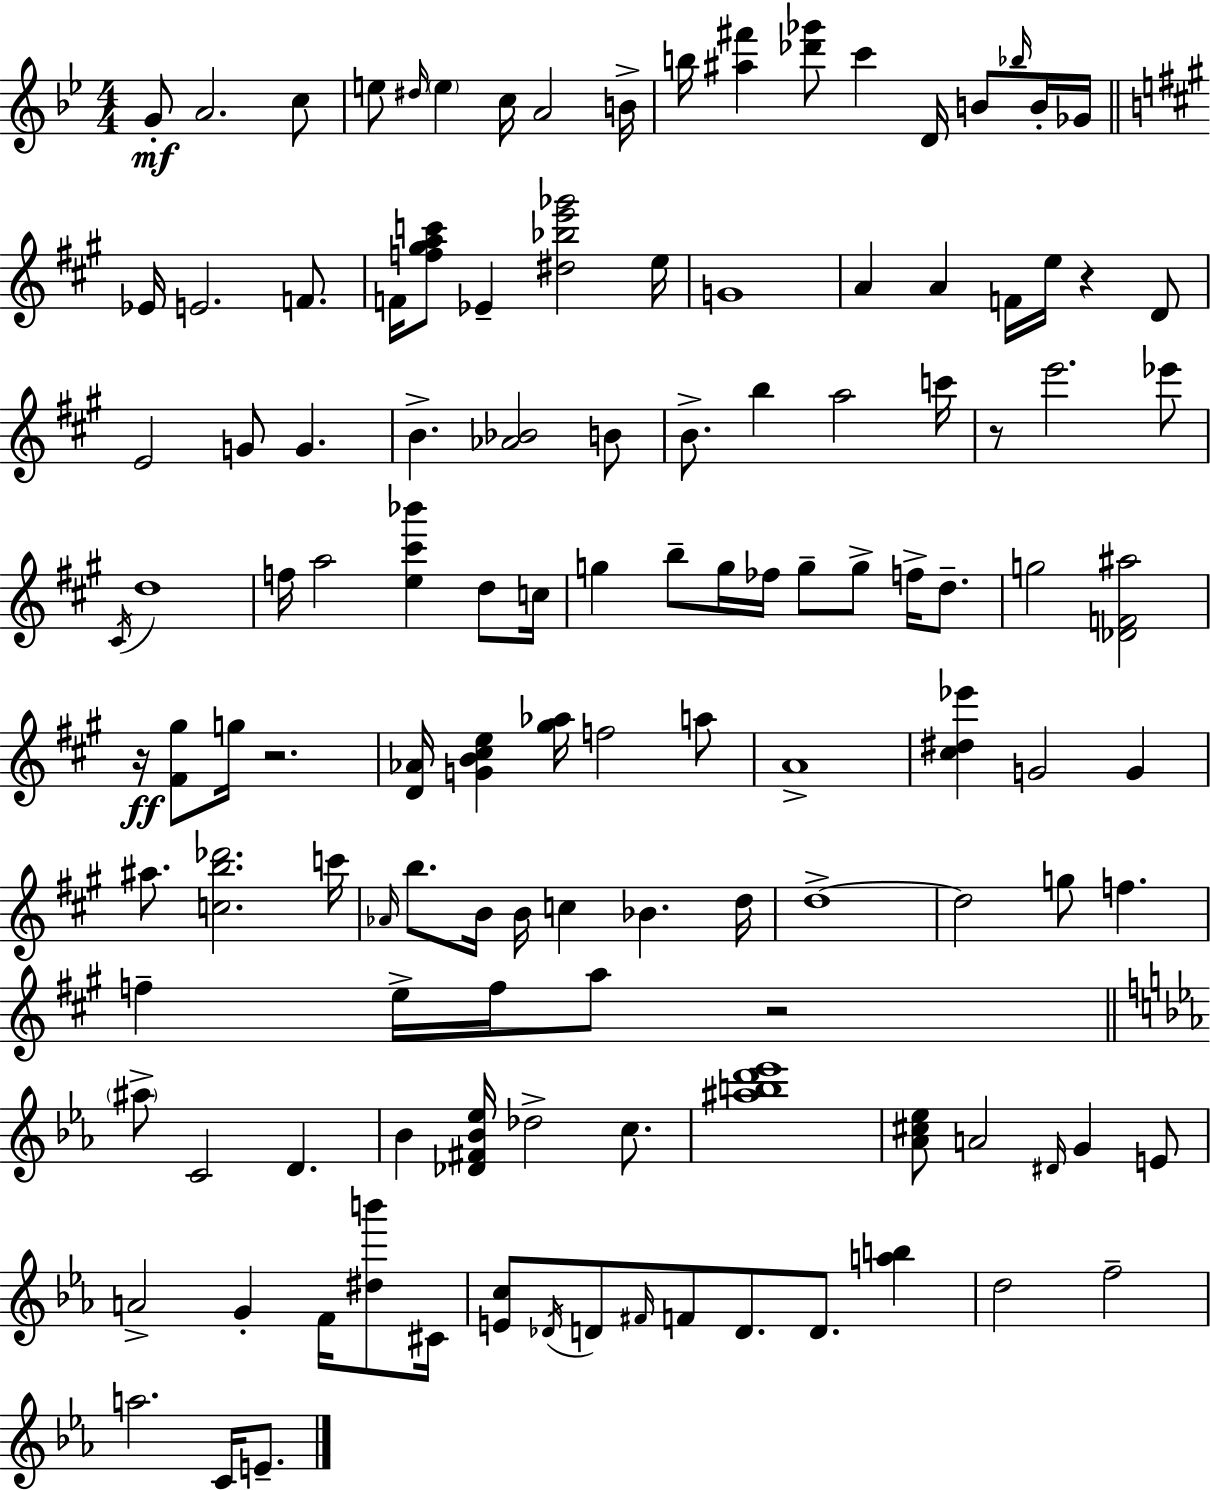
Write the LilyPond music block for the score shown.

{
  \clef treble
  \numericTimeSignature
  \time 4/4
  \key bes \major
  g'8-.\mf a'2. c''8 | e''8 \grace { dis''16 } \parenthesize e''4 c''16 a'2 b'16-> | b''16 <ais'' fis'''>4 <des''' ges'''>8 c'''4 d'16 b'8 \grace { bes''16 } b'16-. ges'16 | \bar "||" \break \key a \major ees'16 e'2. f'8. | f'16 <f'' gis'' a'' c'''>8 ees'4-- <dis'' bes'' e''' ges'''>2 e''16 | g'1 | a'4 a'4 f'16 e''16 r4 d'8 | \break e'2 g'8 g'4. | b'4.-> <aes' bes'>2 b'8 | b'8.-> b''4 a''2 c'''16 | r8 e'''2. ees'''8 | \break \acciaccatura { cis'16 } d''1 | f''16 a''2 <e'' cis''' bes'''>4 d''8 c''16 | g''4 b''8-- g''16 fes''16 g''8-- g''8-> f''16-> d''8.-- | g''2 <des' f' ais''>2 | \break r16\ff <fis' gis''>8 g''16 r2. | <d' aes'>16 <g' b' cis'' e''>4 <gis'' aes''>16 f''2 a''8 | a'1-> | <cis'' dis'' ees'''>4 g'2 g'4 | \break ais''8. <c'' b'' des'''>2. c'''16 | \grace { aes'16 } b''8. b'16 b'16 c''4 bes'4. d''16 | d''1->~ | d''2 g''8 f''4. | \break f''4-- e''16-> f''16 a''8 r2 | \bar "||" \break \key ees \major \parenthesize ais''8-> c'2 d'4. | bes'4 <des' fis' bes' ees''>16 des''2-> c''8. | <ais'' b'' d''' ees'''>1 | <aes' cis'' ees''>8 a'2 \grace { dis'16 } g'4 e'8 | \break a'2-> g'4-. f'16 <dis'' b'''>8 cis'16 | <e' c''>8 \acciaccatura { des'16 } d'8 \grace { fis'16 } f'8 d'8. d'8. <a'' b''>4 | d''2 f''2-- | a''2. c'16 e'8.-- | \break \bar "|."
}